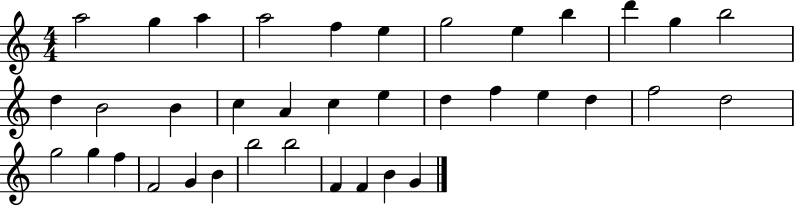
A5/h G5/q A5/q A5/h F5/q E5/q G5/h E5/q B5/q D6/q G5/q B5/h D5/q B4/h B4/q C5/q A4/q C5/q E5/q D5/q F5/q E5/q D5/q F5/h D5/h G5/h G5/q F5/q F4/h G4/q B4/q B5/h B5/h F4/q F4/q B4/q G4/q